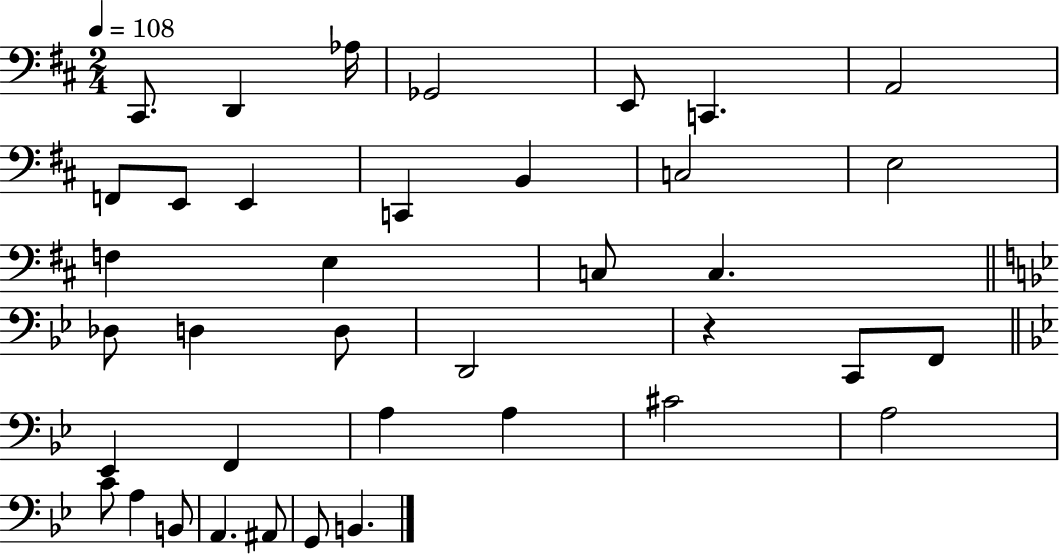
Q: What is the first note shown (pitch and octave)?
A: C#2